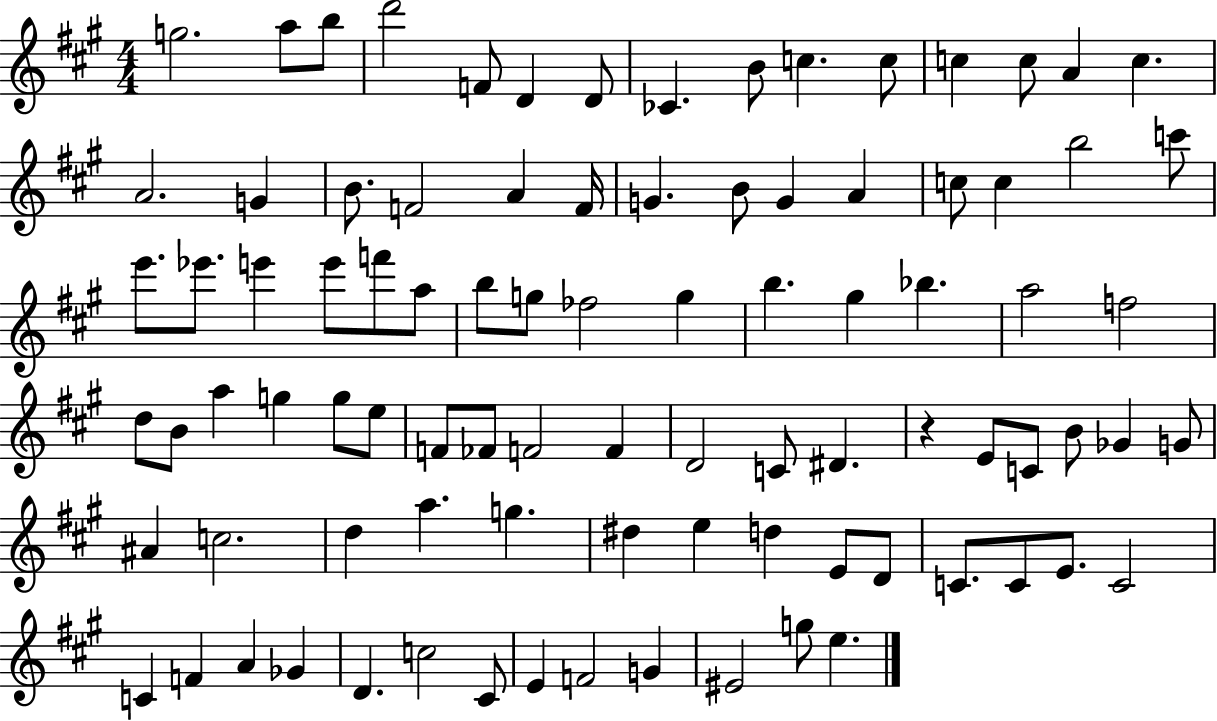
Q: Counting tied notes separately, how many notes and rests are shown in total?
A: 90